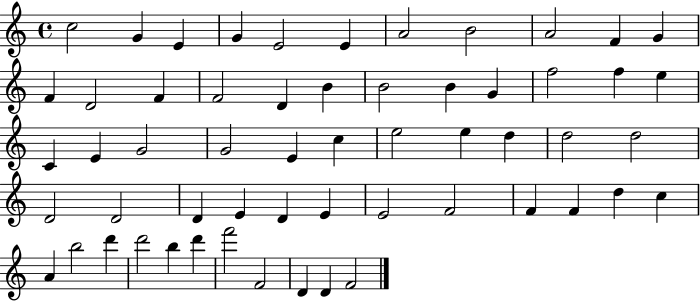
{
  \clef treble
  \time 4/4
  \defaultTimeSignature
  \key c \major
  c''2 g'4 e'4 | g'4 e'2 e'4 | a'2 b'2 | a'2 f'4 g'4 | \break f'4 d'2 f'4 | f'2 d'4 b'4 | b'2 b'4 g'4 | f''2 f''4 e''4 | \break c'4 e'4 g'2 | g'2 e'4 c''4 | e''2 e''4 d''4 | d''2 d''2 | \break d'2 d'2 | d'4 e'4 d'4 e'4 | e'2 f'2 | f'4 f'4 d''4 c''4 | \break a'4 b''2 d'''4 | d'''2 b''4 d'''4 | f'''2 f'2 | d'4 d'4 f'2 | \break \bar "|."
}